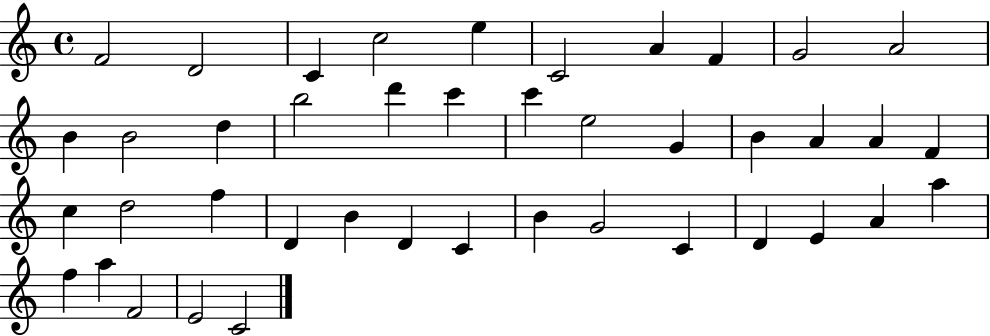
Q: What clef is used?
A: treble